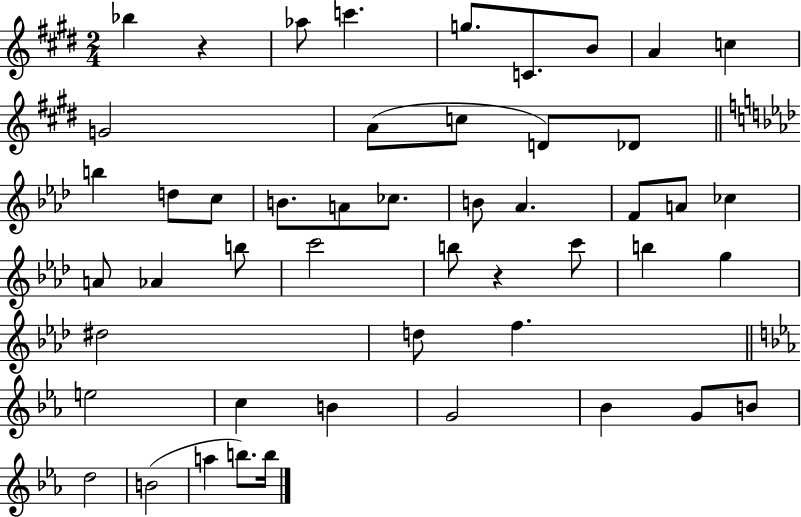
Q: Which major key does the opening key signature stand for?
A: E major